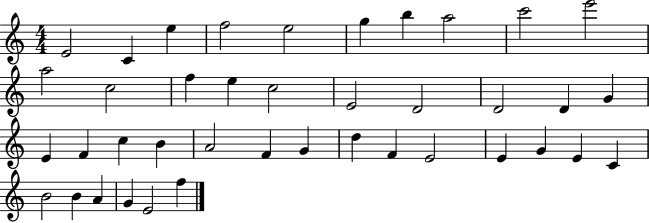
E4/h C4/q E5/q F5/h E5/h G5/q B5/q A5/h C6/h E6/h A5/h C5/h F5/q E5/q C5/h E4/h D4/h D4/h D4/q G4/q E4/q F4/q C5/q B4/q A4/h F4/q G4/q D5/q F4/q E4/h E4/q G4/q E4/q C4/q B4/h B4/q A4/q G4/q E4/h F5/q